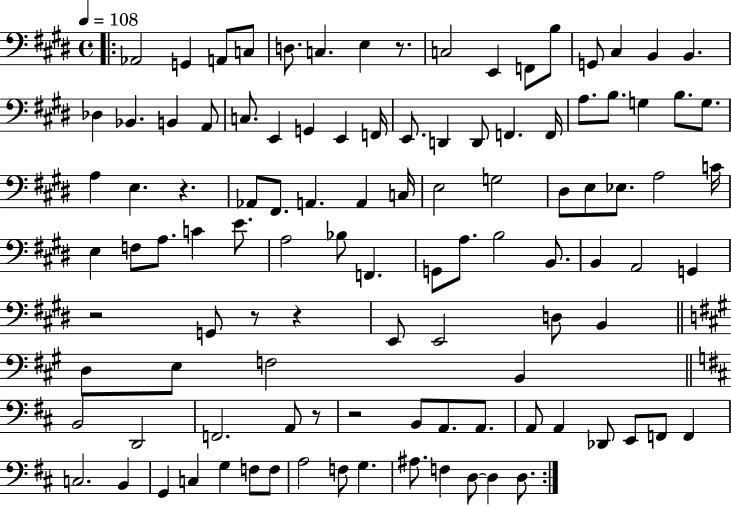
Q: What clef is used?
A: bass